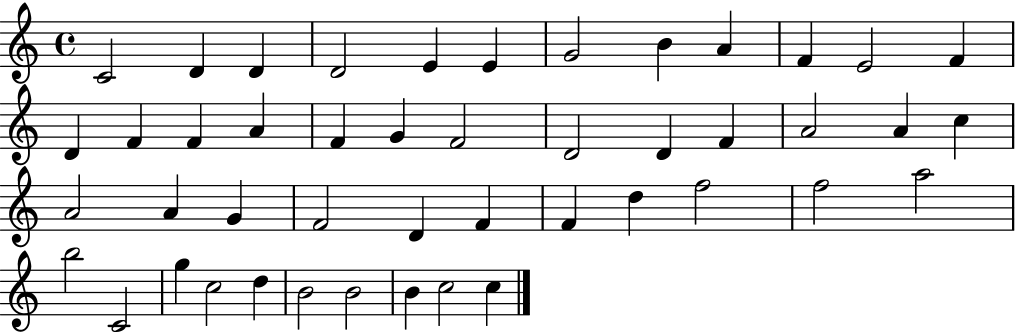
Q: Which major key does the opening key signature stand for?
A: C major